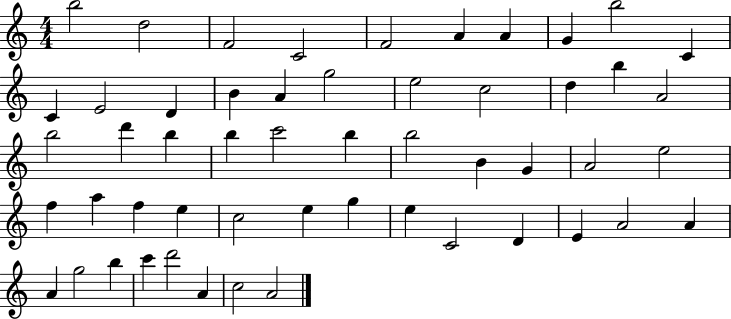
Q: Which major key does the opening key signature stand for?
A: C major